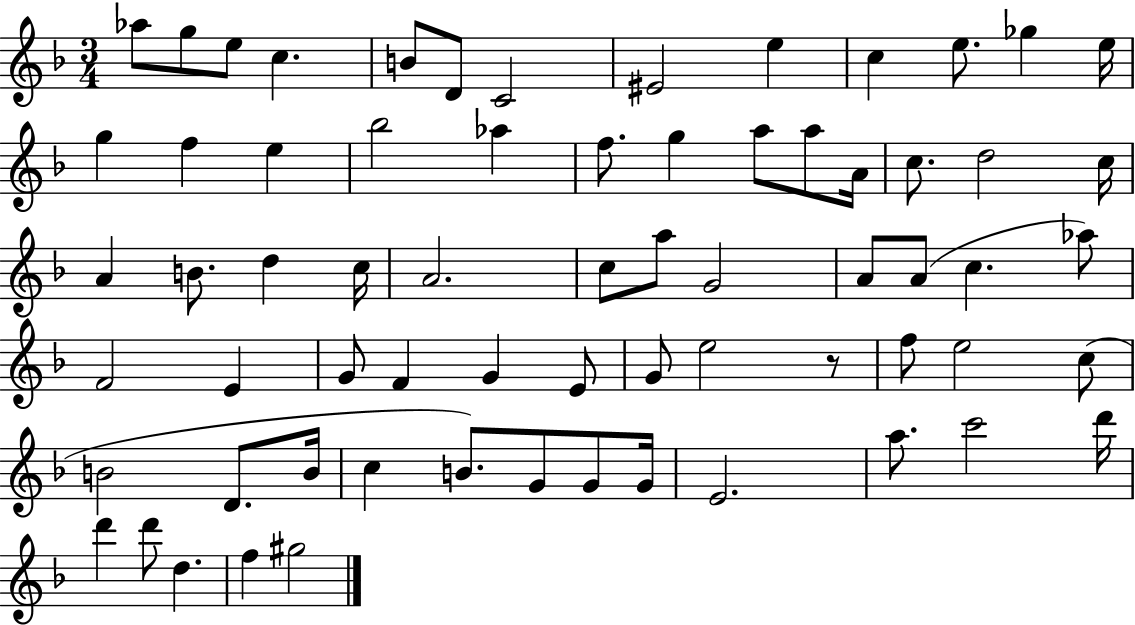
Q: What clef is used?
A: treble